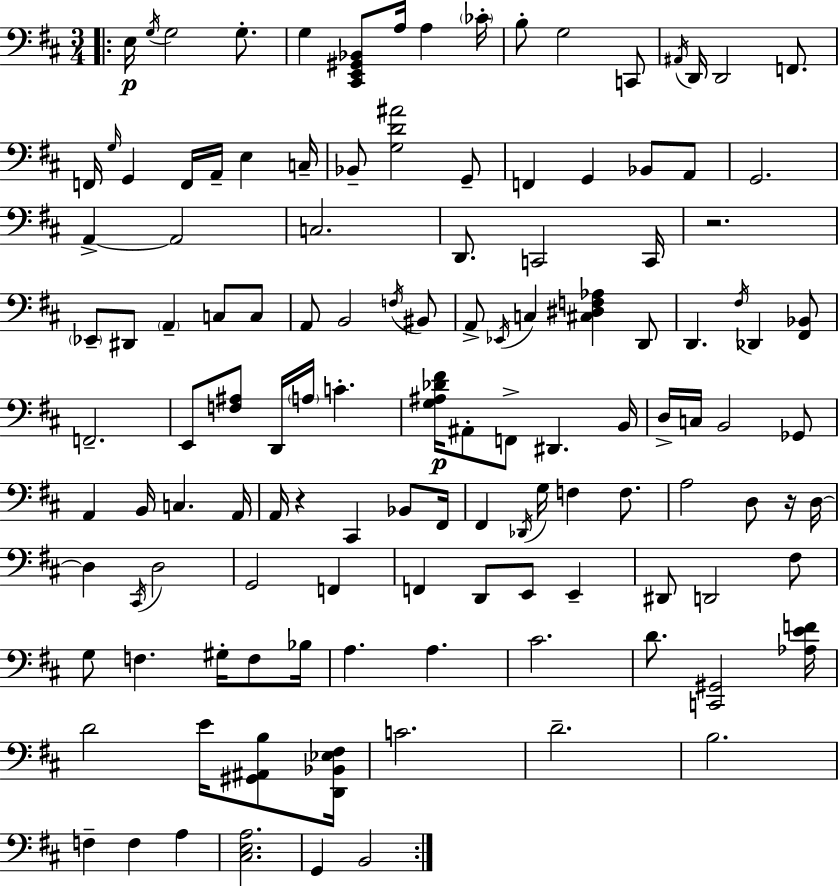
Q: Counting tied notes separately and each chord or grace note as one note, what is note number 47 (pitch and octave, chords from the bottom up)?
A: A2